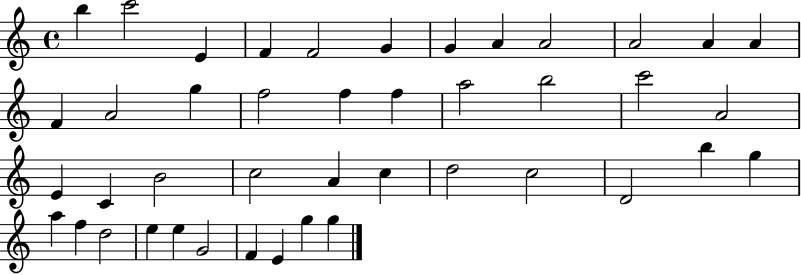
B5/q C6/h E4/q F4/q F4/h G4/q G4/q A4/q A4/h A4/h A4/q A4/q F4/q A4/h G5/q F5/h F5/q F5/q A5/h B5/h C6/h A4/h E4/q C4/q B4/h C5/h A4/q C5/q D5/h C5/h D4/h B5/q G5/q A5/q F5/q D5/h E5/q E5/q G4/h F4/q E4/q G5/q G5/q